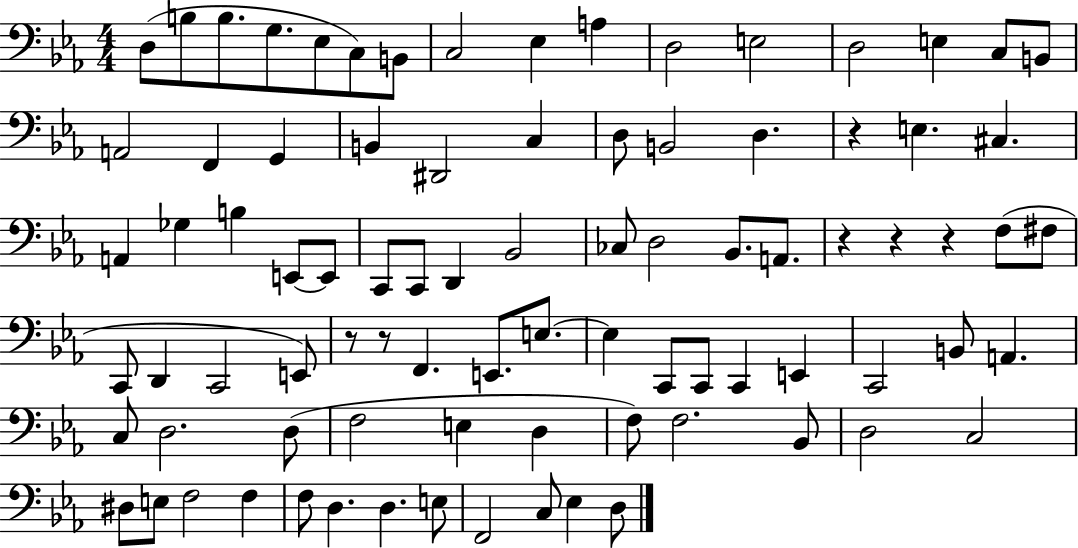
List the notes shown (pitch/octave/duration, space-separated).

D3/e B3/e B3/e. G3/e. Eb3/e C3/e B2/e C3/h Eb3/q A3/q D3/h E3/h D3/h E3/q C3/e B2/e A2/h F2/q G2/q B2/q D#2/h C3/q D3/e B2/h D3/q. R/q E3/q. C#3/q. A2/q Gb3/q B3/q E2/e E2/e C2/e C2/e D2/q Bb2/h Cb3/e D3/h Bb2/e. A2/e. R/q R/q R/q F3/e F#3/e C2/e D2/q C2/h E2/e R/e R/e F2/q. E2/e. E3/e. E3/q C2/e C2/e C2/q E2/q C2/h B2/e A2/q. C3/e D3/h. D3/e F3/h E3/q D3/q F3/e F3/h. Bb2/e D3/h C3/h D#3/e E3/e F3/h F3/q F3/e D3/q. D3/q. E3/e F2/h C3/e Eb3/q D3/e